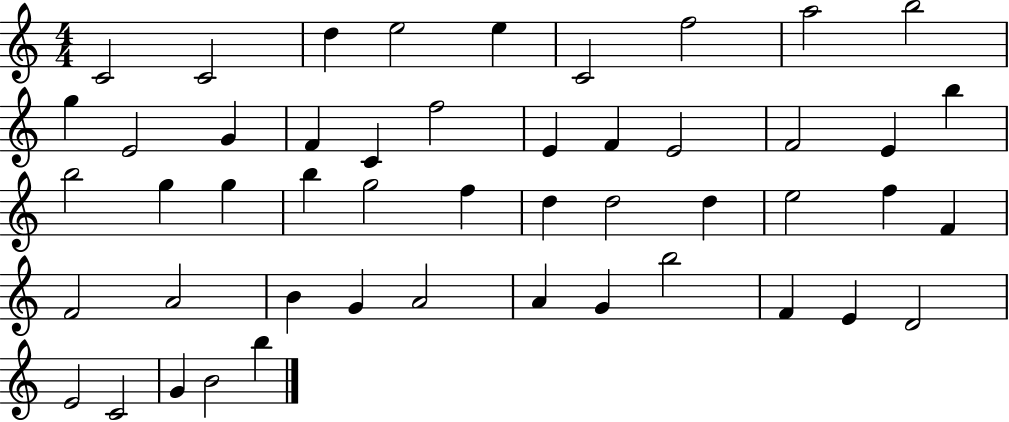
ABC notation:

X:1
T:
M:4/4
L:1/8
K:C
C4 C4 | d2 e4 e2 | C4 f4 | a4 b4 |
g2 E4 G2 | F2 C2 f4 | E2 F2 E4 | F4 E2 b2 |
b4 g2 g2 | b2 g4 f2 | d2 d4 d2 | e4 f2 F2 |
F4 A4 | B2 G2 A4 | A2 G2 b4 | F2 E2 D4 |
E4 C4 | G2 B4 b2 |]